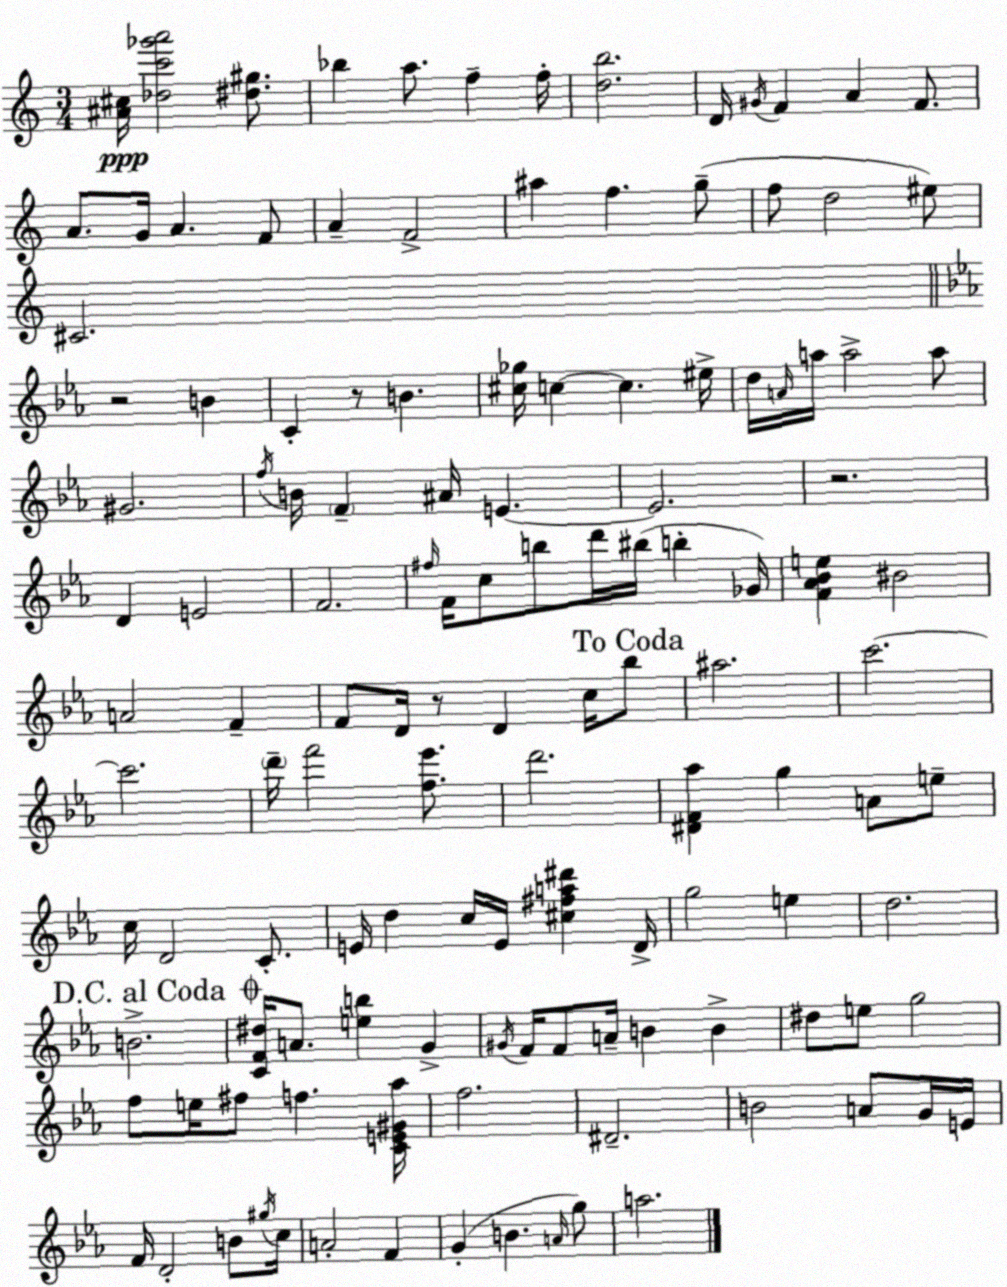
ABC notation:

X:1
T:
M:3/4
L:1/8
K:C
!ppp![^A^c]/2 [_d=c'_g'=a']4 [^d^g]3/2 | _b2 a3/2 !tenuto!f2 .f/2 | [db]6 | D/2 {/^G/2} F2 A2 F3/2 |
A3/2 G/2 A3 F | !tenuto!A2 !accent!F4 | ^a2 f3 (!tenuto!g | f d4 ^e) |
^C6 ||
K:Cm
z4 =B2 | .C2 z =B3 | [^c_g]/2 =c2- =c3 !accent!^e/2 | d/2 {=A/2} =a/2 !accent!=a4 =a |
^G6 | {/f/2} =B/2 !tenuto!F2 ^A/2 =E3- | =E6 | z6 |
D2 =E4 | F6 | {^f/2} =F/2 c =b d'/2 (^b/2 .=b2 _G/2) | [FAB=e]2 ^B4 |
=A4 !tenuto!F2 | F D/2 z D2 c/2 b "^To Coda"| ^a6 | c'6- |
c'6 | !tenuto!d'/2 f'4 [fe']3/2 | d'6 | [^DFa]2 g2 =A !tenuto!=e |
c/2 D4 .C3/2 | =E/2 d2 c/2 =E/2 [^c^f=a^d']2 !accent!=D/2 | g4 =e2 | d6 |
!accent!=B6 "^D.C. al Coda"| !coda![CF^d]/2 =A3/2 [=e=b]2 !accent!G2 | {/^G/2} F/2 F !tenuto!=A/2 =B2 !accent!=B2 | ^d =e g4 |
f =e/2 ^f =f3 [C=E^Ga]/2 | f6 | !tenuto!^D6 | =B4 =A G/2 =E/2 |
F/2 .D4 =B {/^g/2} c/2 | .=A4 F2 | (.G2 =B3 {=A/2} g) | =a6 |]